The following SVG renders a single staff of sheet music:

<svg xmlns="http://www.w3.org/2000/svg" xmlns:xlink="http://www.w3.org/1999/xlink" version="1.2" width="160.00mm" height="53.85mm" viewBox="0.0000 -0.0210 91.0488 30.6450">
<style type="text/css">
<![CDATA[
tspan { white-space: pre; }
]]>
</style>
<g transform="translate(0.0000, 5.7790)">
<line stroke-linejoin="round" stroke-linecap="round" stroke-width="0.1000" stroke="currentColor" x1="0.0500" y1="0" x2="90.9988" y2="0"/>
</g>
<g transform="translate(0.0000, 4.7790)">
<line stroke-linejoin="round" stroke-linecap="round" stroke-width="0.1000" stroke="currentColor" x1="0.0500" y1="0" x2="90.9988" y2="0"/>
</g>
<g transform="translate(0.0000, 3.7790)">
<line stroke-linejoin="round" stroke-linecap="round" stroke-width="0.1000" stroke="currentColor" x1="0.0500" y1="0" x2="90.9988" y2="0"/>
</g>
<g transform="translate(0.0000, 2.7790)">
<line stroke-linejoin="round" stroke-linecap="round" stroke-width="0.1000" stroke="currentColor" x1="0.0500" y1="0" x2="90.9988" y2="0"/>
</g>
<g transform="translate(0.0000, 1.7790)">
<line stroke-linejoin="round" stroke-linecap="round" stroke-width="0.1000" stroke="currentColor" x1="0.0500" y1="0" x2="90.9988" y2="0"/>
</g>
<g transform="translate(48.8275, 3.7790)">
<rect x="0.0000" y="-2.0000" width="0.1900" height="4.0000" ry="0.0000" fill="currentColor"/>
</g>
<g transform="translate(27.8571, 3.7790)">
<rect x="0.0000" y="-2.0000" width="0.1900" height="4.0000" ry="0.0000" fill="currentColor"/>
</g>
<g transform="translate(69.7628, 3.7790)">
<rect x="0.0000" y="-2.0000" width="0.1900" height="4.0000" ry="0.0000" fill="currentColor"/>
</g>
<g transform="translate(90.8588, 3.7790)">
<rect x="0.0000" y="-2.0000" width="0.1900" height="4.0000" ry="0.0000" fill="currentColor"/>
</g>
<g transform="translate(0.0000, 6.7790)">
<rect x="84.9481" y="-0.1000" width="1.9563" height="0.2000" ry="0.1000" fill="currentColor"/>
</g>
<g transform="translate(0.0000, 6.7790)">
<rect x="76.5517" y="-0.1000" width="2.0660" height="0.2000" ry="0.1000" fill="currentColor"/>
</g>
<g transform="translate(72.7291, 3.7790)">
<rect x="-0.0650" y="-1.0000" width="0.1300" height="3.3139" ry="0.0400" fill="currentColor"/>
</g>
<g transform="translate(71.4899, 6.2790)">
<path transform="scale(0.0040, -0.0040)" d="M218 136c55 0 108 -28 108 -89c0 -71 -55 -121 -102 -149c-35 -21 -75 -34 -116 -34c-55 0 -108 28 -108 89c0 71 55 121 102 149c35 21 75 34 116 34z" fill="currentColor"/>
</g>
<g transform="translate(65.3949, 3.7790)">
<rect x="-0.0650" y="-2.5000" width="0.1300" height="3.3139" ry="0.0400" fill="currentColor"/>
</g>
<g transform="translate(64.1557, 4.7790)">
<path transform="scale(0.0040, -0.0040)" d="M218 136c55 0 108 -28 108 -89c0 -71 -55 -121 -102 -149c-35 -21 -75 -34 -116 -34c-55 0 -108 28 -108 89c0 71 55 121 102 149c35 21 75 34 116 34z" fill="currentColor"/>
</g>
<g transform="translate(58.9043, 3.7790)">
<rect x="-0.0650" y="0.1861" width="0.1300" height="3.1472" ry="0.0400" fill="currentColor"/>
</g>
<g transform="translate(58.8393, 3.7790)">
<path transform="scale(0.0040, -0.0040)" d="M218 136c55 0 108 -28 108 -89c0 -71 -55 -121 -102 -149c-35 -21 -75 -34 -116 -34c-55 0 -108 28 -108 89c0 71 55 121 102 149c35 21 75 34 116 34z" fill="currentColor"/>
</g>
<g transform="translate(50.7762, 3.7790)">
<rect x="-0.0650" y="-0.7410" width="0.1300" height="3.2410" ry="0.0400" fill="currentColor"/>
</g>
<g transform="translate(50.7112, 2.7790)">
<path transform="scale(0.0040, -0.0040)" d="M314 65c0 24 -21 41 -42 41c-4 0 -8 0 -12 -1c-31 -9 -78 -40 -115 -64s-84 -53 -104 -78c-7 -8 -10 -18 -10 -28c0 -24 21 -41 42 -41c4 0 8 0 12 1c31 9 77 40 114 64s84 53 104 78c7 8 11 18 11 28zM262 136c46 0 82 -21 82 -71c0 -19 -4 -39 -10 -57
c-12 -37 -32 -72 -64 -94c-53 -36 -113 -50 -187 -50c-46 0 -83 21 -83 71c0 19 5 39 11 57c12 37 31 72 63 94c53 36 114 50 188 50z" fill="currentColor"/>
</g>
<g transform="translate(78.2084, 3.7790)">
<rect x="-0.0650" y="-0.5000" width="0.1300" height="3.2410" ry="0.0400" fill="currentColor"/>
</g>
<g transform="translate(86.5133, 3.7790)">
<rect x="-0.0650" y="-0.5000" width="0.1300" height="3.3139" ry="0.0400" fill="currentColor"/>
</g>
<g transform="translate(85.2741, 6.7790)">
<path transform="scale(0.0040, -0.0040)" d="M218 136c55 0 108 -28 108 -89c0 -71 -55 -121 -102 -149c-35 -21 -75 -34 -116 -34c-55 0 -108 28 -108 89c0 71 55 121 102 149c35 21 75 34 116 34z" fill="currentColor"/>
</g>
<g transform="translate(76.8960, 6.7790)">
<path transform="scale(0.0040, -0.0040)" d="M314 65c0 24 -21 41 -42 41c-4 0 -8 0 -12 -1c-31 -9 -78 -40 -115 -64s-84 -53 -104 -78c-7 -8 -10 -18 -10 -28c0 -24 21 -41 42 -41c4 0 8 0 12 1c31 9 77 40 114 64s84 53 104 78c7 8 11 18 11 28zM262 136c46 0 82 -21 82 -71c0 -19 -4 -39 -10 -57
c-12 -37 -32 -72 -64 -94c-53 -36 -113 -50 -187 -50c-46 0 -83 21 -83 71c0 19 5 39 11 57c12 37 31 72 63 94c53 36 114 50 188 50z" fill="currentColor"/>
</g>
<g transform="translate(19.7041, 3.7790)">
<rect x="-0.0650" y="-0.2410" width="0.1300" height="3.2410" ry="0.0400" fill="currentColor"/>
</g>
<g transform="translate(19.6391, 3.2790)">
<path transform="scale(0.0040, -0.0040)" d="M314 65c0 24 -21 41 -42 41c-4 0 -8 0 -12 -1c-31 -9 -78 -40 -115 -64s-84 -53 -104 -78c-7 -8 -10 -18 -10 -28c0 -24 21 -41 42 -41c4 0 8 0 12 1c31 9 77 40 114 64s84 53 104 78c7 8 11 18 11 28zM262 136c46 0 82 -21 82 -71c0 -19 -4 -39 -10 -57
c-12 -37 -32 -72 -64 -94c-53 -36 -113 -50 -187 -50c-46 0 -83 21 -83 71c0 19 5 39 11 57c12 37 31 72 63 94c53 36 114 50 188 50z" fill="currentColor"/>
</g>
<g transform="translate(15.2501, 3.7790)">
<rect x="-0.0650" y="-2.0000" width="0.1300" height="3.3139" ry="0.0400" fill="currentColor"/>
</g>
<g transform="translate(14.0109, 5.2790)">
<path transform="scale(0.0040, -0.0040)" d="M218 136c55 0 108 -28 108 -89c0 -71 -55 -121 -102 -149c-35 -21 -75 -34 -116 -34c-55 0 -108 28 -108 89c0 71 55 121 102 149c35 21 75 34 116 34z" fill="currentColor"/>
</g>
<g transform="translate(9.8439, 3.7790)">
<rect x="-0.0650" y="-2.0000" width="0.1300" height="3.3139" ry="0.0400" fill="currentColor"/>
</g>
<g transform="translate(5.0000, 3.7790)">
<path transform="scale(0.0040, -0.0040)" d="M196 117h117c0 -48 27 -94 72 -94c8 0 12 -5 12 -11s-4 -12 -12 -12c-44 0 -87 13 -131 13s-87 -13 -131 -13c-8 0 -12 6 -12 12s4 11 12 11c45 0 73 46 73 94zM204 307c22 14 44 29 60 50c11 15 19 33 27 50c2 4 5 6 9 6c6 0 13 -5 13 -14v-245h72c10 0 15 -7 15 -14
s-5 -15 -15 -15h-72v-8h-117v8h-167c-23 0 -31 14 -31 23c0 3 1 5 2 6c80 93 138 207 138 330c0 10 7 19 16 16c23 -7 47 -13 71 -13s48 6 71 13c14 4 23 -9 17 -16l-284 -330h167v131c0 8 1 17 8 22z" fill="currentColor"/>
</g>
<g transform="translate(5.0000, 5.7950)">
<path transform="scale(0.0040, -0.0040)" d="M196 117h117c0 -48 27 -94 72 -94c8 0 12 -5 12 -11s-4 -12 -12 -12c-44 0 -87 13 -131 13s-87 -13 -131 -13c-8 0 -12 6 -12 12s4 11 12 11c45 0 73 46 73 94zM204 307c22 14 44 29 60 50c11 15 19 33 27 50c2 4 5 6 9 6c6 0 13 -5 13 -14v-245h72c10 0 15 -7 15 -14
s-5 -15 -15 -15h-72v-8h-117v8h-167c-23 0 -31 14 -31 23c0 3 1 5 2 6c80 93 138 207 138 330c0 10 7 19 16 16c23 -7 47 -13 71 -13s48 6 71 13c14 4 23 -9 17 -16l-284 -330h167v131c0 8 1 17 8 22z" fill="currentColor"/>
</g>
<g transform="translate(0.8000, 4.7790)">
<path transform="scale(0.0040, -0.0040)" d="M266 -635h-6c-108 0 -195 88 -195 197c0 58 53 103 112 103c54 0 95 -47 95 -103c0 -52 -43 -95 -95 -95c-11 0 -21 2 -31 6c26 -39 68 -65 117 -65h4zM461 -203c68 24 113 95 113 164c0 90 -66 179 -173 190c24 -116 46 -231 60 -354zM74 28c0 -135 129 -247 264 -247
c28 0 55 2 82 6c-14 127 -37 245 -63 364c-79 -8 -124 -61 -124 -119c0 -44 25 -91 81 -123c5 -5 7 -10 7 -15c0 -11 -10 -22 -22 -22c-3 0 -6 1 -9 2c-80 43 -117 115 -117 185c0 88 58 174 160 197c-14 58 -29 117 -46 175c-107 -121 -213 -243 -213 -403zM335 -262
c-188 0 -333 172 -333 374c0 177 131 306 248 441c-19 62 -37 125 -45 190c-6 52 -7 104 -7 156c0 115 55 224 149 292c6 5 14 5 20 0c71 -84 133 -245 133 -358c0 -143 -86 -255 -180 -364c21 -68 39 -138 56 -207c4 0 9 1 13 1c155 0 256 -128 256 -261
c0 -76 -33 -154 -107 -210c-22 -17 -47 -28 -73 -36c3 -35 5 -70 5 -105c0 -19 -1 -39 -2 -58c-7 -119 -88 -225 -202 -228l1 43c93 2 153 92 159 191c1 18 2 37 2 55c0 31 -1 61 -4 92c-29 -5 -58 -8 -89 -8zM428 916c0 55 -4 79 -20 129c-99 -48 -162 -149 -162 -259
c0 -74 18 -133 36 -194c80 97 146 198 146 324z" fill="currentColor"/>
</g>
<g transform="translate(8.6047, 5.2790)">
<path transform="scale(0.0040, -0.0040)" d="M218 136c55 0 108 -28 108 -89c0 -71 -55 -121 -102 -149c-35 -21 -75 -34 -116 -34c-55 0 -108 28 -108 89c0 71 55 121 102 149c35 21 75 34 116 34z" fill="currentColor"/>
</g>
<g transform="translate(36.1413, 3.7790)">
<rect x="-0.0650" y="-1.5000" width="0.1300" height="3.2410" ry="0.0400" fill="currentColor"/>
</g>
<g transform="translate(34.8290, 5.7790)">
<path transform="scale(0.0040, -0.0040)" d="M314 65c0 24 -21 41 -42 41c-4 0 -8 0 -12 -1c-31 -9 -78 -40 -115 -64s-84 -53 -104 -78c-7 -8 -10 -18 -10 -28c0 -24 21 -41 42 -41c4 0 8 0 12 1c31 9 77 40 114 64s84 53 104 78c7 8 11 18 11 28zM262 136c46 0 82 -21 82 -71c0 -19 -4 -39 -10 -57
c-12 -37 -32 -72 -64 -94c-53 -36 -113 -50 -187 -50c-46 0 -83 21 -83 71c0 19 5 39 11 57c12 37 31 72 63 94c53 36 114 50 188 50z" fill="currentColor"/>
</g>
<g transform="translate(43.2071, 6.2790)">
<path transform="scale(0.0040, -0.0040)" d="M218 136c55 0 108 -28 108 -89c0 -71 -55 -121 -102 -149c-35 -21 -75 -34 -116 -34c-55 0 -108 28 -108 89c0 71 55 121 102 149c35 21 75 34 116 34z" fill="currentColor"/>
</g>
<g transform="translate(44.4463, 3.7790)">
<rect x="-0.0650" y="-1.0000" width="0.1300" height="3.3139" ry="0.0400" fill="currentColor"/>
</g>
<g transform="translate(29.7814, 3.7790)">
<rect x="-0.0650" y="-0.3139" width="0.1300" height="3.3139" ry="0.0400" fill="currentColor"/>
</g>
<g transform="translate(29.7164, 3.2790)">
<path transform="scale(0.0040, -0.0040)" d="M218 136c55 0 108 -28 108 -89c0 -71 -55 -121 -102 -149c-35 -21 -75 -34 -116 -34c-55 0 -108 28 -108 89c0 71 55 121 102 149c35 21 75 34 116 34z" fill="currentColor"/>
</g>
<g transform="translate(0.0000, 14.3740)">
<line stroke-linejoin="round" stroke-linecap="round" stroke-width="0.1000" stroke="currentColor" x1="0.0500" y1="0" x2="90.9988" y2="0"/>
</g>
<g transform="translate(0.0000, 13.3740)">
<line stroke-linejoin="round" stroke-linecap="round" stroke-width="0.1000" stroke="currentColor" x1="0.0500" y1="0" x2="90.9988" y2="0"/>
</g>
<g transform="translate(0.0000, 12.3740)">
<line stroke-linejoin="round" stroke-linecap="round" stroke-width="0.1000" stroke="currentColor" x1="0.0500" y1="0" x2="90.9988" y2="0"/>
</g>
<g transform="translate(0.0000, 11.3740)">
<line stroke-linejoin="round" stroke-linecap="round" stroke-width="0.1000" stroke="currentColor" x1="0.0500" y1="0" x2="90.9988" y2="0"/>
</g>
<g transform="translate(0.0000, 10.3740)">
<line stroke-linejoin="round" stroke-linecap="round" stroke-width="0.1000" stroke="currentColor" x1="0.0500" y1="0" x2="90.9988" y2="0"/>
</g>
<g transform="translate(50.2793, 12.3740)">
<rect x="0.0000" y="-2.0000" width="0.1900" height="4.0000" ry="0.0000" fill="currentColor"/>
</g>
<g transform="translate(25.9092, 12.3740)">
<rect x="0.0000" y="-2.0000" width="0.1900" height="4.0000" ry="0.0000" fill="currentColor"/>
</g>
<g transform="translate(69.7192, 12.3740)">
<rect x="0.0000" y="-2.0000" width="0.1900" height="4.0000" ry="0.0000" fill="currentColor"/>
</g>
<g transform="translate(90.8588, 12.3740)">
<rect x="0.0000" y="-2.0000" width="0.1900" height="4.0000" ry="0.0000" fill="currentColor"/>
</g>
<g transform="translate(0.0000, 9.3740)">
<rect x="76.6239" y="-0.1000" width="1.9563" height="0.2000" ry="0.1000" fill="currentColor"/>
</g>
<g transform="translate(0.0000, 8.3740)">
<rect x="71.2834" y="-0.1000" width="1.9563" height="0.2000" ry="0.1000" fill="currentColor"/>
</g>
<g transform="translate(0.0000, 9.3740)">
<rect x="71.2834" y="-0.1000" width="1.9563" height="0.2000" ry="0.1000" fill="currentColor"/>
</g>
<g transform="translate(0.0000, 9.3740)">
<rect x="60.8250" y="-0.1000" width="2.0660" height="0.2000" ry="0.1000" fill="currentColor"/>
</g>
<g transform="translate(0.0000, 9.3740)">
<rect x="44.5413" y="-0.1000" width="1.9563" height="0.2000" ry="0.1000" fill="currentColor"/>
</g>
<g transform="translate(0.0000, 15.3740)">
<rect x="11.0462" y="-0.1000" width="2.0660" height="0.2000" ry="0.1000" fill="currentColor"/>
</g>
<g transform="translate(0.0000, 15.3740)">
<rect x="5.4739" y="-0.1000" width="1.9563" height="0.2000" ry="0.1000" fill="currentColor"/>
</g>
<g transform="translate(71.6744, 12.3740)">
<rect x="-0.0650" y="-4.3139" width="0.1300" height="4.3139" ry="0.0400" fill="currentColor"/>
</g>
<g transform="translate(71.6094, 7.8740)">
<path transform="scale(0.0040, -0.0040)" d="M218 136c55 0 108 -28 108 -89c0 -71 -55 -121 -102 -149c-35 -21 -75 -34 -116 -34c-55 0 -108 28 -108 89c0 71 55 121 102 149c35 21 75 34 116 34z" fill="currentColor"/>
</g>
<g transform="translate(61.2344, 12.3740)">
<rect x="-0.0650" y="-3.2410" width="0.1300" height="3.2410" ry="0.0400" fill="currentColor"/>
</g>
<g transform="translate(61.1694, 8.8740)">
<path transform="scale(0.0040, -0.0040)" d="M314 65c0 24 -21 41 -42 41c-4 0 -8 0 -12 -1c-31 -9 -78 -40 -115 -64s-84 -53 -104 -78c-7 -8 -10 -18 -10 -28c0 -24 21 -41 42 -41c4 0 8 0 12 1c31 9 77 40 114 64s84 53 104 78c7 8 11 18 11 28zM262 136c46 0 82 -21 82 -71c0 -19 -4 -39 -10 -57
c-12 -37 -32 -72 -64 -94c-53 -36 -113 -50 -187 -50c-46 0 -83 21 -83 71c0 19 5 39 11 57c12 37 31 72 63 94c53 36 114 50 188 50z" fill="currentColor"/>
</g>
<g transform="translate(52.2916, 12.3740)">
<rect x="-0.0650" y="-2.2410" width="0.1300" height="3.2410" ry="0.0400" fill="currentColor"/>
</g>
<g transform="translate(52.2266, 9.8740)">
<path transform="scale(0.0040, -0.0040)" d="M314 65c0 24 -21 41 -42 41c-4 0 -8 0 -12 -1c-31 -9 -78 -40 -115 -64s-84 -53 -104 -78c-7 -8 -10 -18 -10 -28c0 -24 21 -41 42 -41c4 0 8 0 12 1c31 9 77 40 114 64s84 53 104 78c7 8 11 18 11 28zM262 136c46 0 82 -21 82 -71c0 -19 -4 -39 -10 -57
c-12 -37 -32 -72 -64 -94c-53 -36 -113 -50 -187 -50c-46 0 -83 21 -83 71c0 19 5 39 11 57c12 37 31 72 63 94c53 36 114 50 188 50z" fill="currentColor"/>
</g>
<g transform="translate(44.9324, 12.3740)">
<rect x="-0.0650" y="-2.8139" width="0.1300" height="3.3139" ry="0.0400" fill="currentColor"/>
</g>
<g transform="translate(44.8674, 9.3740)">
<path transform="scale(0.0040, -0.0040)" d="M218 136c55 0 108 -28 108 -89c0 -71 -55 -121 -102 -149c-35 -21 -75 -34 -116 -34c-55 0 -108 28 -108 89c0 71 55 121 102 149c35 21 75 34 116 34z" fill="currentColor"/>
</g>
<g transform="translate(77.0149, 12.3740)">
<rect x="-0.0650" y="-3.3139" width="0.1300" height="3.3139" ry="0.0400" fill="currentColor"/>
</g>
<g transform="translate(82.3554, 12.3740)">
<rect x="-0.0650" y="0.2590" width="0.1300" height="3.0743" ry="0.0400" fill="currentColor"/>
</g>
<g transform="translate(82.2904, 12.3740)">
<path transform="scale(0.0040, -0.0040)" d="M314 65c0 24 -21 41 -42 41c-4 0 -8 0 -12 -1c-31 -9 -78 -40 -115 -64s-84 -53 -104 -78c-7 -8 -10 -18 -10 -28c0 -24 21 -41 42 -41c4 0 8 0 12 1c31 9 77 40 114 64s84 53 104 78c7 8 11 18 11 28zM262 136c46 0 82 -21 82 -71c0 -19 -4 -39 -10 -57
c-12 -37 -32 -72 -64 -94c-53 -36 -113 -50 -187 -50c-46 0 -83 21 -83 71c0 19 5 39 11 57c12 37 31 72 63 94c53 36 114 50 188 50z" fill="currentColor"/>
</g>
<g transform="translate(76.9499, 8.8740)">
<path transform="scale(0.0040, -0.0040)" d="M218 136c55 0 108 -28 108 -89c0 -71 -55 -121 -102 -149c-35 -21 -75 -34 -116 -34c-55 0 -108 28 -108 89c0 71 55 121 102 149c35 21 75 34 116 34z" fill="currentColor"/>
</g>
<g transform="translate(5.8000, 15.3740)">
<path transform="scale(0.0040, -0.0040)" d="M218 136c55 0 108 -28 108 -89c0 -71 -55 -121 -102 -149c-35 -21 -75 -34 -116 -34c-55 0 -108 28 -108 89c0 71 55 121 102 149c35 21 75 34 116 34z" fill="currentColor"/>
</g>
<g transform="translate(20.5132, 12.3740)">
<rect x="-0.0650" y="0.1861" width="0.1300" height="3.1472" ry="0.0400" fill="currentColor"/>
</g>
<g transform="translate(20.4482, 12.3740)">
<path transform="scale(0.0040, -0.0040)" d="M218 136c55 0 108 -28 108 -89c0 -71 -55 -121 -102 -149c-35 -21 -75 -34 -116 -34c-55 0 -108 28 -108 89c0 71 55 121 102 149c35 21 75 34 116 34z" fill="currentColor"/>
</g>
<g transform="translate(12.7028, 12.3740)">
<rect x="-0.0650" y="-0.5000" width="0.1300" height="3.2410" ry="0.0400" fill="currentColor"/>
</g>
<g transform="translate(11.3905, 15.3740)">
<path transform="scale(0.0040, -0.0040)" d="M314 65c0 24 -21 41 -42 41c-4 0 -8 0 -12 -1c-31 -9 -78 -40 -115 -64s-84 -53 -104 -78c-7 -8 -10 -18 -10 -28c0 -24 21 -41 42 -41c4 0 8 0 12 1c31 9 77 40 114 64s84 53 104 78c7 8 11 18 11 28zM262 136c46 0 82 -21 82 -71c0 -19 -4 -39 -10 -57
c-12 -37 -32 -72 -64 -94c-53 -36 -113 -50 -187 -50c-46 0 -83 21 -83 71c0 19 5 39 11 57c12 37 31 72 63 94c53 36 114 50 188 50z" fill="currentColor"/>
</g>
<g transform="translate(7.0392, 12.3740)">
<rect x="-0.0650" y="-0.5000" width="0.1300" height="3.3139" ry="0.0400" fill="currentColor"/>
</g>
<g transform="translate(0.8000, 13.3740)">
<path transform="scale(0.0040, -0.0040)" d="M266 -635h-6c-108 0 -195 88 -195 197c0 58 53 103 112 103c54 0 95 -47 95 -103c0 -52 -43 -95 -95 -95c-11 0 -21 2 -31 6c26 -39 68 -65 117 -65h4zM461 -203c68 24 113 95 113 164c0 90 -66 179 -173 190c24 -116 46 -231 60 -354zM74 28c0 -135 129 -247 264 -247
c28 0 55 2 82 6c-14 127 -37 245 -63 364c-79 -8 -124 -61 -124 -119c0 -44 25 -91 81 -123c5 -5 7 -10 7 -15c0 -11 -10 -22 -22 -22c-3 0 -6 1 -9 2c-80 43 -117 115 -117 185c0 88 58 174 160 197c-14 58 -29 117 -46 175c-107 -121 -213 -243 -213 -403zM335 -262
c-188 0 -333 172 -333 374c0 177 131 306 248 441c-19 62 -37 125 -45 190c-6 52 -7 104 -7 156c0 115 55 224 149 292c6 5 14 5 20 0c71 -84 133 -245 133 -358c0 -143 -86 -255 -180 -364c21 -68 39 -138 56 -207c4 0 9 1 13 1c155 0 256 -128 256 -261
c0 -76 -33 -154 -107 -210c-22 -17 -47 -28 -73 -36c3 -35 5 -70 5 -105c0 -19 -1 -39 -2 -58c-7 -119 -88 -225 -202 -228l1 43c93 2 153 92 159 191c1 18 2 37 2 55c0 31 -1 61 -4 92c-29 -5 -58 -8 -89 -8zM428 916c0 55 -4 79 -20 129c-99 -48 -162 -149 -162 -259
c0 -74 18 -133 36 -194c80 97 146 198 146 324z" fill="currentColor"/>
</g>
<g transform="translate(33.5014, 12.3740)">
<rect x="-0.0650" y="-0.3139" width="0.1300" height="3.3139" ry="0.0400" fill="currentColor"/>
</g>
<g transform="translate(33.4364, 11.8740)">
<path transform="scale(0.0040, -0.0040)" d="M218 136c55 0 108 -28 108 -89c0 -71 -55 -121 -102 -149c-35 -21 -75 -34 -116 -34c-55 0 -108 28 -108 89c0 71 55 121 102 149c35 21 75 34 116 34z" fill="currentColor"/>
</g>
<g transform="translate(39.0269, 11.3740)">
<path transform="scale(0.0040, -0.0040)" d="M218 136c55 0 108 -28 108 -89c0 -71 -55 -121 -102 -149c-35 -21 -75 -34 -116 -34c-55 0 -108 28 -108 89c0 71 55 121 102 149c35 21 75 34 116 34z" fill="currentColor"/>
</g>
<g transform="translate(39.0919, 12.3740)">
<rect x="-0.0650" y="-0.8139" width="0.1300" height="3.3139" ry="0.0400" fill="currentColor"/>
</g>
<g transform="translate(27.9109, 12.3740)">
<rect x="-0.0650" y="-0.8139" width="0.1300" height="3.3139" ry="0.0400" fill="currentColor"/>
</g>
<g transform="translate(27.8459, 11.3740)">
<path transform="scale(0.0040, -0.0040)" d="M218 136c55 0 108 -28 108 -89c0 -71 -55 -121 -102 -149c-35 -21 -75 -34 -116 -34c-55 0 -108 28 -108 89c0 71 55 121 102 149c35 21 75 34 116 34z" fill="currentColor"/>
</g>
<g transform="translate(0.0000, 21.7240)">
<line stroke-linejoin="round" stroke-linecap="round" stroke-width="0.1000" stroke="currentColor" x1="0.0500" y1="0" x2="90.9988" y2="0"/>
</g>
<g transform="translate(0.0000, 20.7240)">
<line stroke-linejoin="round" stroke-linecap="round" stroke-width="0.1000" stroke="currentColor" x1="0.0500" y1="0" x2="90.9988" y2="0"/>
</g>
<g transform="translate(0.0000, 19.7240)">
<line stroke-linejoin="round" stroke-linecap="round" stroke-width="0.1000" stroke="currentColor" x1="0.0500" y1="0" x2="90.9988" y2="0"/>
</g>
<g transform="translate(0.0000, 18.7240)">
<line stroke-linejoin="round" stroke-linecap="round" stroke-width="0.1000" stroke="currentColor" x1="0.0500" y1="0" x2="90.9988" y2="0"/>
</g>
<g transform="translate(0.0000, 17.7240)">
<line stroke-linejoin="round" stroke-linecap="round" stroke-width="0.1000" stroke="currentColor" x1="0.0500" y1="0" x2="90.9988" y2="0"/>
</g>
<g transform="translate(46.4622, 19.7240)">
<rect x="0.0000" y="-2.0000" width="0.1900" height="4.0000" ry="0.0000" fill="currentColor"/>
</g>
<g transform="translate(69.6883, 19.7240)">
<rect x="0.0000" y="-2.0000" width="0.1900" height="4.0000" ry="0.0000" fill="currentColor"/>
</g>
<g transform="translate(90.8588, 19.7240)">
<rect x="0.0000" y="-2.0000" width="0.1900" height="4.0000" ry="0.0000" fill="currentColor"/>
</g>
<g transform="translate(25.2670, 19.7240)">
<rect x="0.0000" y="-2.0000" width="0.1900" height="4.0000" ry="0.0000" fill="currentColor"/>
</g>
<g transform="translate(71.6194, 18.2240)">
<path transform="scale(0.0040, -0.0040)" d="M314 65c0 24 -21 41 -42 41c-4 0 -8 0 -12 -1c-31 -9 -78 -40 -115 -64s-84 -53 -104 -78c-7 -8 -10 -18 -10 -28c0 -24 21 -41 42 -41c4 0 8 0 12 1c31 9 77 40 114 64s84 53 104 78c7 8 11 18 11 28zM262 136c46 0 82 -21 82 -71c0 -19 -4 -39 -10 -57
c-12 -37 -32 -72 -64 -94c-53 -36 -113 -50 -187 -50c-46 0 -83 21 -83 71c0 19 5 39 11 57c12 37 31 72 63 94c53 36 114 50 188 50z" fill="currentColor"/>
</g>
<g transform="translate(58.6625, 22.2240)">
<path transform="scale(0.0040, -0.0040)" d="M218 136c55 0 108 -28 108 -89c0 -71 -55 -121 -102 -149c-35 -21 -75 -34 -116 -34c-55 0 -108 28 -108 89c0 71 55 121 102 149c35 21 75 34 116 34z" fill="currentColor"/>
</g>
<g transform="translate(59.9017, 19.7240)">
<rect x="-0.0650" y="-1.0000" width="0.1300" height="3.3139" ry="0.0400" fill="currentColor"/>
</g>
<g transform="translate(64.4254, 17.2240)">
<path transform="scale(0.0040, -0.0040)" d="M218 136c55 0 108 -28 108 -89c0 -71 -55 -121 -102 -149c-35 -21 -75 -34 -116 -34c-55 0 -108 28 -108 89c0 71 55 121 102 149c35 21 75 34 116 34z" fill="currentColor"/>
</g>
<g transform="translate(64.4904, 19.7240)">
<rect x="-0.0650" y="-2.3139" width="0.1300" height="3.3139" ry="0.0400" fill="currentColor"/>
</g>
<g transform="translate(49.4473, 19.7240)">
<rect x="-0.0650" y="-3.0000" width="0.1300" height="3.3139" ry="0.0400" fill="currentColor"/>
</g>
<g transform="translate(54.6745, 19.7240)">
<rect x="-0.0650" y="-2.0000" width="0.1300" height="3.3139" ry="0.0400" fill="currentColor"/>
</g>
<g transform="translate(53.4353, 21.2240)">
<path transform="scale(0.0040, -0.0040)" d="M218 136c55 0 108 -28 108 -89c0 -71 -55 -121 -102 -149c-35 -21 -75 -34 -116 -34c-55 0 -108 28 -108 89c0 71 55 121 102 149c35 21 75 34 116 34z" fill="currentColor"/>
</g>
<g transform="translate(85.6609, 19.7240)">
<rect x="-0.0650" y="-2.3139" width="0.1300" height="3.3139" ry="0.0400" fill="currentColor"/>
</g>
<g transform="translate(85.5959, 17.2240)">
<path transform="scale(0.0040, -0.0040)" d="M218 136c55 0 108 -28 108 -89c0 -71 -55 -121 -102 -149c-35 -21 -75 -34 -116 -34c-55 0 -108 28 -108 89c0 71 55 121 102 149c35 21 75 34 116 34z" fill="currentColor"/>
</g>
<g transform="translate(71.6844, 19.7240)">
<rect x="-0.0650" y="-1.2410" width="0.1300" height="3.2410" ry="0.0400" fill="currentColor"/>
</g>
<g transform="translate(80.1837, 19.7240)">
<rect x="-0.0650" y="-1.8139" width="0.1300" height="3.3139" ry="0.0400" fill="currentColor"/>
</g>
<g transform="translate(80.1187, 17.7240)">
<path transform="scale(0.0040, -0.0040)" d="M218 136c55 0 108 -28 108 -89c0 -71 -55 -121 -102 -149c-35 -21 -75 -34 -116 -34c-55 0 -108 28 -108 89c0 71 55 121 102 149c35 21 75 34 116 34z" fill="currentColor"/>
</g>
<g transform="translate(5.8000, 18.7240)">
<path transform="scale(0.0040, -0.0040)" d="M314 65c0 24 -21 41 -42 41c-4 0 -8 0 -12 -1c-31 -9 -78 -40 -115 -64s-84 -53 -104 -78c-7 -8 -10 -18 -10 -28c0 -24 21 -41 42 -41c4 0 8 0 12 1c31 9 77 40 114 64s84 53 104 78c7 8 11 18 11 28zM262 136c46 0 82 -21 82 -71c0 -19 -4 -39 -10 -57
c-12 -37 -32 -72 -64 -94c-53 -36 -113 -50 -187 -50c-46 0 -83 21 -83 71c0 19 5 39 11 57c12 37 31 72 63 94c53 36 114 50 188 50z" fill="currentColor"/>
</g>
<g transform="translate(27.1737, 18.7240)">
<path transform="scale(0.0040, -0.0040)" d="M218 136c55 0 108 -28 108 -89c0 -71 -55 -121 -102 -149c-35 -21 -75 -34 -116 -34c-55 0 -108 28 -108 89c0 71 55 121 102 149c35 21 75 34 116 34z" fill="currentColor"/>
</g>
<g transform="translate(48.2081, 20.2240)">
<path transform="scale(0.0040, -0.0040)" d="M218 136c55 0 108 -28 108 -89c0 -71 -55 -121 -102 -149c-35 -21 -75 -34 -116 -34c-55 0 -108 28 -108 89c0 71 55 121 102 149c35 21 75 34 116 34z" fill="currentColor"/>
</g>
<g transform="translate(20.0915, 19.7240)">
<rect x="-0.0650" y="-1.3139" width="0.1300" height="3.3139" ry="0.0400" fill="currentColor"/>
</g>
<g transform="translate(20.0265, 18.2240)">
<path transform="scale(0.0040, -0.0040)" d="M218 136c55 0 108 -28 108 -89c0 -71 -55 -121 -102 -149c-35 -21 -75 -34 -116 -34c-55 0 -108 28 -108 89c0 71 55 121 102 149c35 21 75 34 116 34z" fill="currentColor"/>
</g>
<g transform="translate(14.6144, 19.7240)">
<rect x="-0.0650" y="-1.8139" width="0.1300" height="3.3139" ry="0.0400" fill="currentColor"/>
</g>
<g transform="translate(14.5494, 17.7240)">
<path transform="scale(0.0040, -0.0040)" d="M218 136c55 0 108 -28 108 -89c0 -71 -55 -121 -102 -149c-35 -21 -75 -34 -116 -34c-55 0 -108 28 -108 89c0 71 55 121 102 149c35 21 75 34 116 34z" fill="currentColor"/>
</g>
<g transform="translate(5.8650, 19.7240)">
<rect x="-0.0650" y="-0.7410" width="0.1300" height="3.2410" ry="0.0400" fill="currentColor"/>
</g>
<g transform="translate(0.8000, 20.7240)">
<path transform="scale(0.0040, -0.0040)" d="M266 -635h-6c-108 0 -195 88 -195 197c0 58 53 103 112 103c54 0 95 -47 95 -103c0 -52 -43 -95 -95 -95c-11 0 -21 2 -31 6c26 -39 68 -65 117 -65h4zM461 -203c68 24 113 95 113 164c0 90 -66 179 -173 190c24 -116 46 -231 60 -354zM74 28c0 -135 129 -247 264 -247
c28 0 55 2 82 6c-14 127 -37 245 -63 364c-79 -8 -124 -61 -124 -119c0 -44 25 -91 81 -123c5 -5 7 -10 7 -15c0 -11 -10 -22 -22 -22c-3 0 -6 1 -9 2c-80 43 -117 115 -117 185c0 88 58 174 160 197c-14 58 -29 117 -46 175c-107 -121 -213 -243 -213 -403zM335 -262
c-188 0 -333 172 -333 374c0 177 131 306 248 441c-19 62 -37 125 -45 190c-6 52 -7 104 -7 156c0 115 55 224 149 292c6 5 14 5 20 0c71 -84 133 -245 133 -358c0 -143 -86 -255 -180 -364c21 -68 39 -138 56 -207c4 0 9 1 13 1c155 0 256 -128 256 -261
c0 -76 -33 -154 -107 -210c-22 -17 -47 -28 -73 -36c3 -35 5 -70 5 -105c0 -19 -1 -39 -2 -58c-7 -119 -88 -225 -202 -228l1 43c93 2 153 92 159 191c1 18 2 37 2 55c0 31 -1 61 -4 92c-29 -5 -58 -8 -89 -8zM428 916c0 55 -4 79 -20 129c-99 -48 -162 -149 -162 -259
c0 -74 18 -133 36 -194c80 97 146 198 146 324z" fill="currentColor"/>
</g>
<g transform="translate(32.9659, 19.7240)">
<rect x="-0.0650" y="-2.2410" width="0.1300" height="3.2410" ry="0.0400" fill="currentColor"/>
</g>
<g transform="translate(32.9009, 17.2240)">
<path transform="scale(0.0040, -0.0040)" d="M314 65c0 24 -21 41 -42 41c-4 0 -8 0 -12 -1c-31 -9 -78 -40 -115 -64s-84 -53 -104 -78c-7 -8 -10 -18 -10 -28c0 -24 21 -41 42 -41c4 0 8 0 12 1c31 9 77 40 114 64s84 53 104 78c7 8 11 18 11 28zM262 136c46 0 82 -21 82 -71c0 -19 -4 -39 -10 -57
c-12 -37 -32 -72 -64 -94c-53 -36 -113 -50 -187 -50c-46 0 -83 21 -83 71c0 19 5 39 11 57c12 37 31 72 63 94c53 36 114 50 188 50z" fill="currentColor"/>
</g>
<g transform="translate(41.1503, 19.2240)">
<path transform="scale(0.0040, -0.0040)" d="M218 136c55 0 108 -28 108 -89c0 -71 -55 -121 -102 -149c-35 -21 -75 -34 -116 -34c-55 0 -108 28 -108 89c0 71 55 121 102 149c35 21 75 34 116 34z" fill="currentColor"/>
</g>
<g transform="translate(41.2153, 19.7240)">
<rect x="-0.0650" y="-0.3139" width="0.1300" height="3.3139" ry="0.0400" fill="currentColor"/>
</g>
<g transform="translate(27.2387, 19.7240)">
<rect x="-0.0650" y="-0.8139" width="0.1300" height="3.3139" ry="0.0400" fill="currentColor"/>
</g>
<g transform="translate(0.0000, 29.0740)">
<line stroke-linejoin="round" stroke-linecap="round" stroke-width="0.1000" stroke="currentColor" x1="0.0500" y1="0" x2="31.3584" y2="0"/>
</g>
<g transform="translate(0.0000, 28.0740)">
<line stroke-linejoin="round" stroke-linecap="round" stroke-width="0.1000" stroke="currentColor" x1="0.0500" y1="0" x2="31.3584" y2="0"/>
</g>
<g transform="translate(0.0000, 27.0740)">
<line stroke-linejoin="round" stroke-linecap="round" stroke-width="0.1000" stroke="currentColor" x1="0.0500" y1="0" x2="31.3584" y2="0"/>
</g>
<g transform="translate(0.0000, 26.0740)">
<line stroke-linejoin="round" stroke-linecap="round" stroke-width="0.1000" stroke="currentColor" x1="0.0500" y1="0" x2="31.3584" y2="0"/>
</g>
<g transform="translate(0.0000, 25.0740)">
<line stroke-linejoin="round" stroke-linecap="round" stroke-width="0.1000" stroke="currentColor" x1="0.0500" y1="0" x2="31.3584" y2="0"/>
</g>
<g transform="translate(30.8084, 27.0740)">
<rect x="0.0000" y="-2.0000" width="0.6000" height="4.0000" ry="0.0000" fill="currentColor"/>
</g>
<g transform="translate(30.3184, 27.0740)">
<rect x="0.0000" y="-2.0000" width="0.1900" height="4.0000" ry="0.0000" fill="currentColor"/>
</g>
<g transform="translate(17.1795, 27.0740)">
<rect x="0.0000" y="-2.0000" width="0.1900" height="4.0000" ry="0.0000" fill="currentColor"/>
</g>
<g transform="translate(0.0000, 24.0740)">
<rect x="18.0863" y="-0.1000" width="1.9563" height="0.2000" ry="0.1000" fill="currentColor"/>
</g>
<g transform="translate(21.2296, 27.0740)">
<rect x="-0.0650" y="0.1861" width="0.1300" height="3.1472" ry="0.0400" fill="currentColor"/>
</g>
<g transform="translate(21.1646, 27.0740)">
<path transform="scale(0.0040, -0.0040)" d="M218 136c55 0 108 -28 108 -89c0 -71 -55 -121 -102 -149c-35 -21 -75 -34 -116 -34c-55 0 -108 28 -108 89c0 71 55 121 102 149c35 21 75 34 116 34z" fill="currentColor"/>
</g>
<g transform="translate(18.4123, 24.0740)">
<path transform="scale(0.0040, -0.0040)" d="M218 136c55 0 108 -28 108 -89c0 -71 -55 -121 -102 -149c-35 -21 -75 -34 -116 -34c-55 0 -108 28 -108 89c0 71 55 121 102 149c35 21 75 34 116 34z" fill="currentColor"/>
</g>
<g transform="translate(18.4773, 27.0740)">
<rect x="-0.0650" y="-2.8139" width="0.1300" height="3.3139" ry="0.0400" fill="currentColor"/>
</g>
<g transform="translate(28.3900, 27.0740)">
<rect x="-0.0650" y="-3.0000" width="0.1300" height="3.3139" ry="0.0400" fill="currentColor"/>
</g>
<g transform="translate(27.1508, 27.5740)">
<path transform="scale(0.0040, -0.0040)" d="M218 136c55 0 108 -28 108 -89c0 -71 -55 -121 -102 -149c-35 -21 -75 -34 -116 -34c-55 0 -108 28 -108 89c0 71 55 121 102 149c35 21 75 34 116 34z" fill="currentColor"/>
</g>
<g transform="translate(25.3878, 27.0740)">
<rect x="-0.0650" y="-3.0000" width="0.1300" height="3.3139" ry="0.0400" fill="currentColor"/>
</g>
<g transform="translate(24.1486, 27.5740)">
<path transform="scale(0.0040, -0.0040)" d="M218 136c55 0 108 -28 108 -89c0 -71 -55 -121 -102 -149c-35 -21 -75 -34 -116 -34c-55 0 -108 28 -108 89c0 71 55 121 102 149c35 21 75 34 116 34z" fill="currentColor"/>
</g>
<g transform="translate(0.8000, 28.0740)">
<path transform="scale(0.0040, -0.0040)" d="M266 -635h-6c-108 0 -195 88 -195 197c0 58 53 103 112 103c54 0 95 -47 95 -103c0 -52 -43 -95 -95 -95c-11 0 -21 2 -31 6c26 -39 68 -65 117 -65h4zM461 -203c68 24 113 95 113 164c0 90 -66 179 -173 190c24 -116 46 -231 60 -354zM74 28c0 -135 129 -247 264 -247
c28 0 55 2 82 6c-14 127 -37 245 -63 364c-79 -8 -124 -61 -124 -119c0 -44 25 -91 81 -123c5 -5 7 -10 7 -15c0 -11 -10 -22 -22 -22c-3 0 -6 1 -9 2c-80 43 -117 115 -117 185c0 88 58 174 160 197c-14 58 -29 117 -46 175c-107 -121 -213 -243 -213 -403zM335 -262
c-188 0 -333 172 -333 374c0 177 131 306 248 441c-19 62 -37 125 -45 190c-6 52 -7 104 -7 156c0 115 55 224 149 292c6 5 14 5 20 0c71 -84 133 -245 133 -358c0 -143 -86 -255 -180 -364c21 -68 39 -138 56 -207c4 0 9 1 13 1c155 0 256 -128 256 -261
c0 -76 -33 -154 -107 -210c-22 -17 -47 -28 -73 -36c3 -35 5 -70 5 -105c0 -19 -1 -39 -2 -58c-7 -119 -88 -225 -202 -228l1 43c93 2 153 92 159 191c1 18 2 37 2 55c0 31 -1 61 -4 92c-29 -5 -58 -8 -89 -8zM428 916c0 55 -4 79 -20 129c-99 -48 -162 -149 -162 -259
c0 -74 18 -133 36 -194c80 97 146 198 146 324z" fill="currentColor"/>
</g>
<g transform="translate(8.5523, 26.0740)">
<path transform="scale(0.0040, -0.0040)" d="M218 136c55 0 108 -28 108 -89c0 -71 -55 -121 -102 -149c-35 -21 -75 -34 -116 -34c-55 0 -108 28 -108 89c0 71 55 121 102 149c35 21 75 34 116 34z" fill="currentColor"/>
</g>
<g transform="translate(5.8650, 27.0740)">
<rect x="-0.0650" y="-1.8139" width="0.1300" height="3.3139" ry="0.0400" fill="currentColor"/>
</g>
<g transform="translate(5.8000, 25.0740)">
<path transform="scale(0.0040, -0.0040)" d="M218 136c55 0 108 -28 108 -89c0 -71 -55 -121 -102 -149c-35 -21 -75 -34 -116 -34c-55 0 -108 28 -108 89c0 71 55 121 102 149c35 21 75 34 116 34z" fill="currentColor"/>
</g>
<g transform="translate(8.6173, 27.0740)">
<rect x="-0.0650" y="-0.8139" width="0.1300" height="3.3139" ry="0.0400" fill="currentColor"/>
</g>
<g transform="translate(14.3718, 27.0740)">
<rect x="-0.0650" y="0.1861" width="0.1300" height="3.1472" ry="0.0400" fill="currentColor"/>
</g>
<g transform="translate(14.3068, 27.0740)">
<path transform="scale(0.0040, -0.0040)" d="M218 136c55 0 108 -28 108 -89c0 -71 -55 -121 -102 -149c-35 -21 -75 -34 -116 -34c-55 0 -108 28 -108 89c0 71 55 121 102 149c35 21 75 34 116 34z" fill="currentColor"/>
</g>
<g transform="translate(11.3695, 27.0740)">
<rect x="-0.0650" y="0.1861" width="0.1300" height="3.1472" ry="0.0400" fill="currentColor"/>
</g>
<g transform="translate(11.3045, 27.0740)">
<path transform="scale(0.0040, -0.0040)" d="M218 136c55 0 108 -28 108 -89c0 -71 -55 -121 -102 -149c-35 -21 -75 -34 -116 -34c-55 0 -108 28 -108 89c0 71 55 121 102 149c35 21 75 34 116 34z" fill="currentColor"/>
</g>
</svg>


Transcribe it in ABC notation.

X:1
T:
M:4/4
L:1/8
K:C
F2 F2 c4 | c2 E4 D2 | d4 B2 G2 | D2 C4 C2 |
C2 C4 B2 | d2 c2 d2 a2 | g4 b4 | d'2 b2 B4 |
d4 f2 e2 | d2 g4 c2 | A2 F2 D2 g2 | e4 f2 g2 |
f2 d2 B2 B2 | a2 B2 A2 A2 |]